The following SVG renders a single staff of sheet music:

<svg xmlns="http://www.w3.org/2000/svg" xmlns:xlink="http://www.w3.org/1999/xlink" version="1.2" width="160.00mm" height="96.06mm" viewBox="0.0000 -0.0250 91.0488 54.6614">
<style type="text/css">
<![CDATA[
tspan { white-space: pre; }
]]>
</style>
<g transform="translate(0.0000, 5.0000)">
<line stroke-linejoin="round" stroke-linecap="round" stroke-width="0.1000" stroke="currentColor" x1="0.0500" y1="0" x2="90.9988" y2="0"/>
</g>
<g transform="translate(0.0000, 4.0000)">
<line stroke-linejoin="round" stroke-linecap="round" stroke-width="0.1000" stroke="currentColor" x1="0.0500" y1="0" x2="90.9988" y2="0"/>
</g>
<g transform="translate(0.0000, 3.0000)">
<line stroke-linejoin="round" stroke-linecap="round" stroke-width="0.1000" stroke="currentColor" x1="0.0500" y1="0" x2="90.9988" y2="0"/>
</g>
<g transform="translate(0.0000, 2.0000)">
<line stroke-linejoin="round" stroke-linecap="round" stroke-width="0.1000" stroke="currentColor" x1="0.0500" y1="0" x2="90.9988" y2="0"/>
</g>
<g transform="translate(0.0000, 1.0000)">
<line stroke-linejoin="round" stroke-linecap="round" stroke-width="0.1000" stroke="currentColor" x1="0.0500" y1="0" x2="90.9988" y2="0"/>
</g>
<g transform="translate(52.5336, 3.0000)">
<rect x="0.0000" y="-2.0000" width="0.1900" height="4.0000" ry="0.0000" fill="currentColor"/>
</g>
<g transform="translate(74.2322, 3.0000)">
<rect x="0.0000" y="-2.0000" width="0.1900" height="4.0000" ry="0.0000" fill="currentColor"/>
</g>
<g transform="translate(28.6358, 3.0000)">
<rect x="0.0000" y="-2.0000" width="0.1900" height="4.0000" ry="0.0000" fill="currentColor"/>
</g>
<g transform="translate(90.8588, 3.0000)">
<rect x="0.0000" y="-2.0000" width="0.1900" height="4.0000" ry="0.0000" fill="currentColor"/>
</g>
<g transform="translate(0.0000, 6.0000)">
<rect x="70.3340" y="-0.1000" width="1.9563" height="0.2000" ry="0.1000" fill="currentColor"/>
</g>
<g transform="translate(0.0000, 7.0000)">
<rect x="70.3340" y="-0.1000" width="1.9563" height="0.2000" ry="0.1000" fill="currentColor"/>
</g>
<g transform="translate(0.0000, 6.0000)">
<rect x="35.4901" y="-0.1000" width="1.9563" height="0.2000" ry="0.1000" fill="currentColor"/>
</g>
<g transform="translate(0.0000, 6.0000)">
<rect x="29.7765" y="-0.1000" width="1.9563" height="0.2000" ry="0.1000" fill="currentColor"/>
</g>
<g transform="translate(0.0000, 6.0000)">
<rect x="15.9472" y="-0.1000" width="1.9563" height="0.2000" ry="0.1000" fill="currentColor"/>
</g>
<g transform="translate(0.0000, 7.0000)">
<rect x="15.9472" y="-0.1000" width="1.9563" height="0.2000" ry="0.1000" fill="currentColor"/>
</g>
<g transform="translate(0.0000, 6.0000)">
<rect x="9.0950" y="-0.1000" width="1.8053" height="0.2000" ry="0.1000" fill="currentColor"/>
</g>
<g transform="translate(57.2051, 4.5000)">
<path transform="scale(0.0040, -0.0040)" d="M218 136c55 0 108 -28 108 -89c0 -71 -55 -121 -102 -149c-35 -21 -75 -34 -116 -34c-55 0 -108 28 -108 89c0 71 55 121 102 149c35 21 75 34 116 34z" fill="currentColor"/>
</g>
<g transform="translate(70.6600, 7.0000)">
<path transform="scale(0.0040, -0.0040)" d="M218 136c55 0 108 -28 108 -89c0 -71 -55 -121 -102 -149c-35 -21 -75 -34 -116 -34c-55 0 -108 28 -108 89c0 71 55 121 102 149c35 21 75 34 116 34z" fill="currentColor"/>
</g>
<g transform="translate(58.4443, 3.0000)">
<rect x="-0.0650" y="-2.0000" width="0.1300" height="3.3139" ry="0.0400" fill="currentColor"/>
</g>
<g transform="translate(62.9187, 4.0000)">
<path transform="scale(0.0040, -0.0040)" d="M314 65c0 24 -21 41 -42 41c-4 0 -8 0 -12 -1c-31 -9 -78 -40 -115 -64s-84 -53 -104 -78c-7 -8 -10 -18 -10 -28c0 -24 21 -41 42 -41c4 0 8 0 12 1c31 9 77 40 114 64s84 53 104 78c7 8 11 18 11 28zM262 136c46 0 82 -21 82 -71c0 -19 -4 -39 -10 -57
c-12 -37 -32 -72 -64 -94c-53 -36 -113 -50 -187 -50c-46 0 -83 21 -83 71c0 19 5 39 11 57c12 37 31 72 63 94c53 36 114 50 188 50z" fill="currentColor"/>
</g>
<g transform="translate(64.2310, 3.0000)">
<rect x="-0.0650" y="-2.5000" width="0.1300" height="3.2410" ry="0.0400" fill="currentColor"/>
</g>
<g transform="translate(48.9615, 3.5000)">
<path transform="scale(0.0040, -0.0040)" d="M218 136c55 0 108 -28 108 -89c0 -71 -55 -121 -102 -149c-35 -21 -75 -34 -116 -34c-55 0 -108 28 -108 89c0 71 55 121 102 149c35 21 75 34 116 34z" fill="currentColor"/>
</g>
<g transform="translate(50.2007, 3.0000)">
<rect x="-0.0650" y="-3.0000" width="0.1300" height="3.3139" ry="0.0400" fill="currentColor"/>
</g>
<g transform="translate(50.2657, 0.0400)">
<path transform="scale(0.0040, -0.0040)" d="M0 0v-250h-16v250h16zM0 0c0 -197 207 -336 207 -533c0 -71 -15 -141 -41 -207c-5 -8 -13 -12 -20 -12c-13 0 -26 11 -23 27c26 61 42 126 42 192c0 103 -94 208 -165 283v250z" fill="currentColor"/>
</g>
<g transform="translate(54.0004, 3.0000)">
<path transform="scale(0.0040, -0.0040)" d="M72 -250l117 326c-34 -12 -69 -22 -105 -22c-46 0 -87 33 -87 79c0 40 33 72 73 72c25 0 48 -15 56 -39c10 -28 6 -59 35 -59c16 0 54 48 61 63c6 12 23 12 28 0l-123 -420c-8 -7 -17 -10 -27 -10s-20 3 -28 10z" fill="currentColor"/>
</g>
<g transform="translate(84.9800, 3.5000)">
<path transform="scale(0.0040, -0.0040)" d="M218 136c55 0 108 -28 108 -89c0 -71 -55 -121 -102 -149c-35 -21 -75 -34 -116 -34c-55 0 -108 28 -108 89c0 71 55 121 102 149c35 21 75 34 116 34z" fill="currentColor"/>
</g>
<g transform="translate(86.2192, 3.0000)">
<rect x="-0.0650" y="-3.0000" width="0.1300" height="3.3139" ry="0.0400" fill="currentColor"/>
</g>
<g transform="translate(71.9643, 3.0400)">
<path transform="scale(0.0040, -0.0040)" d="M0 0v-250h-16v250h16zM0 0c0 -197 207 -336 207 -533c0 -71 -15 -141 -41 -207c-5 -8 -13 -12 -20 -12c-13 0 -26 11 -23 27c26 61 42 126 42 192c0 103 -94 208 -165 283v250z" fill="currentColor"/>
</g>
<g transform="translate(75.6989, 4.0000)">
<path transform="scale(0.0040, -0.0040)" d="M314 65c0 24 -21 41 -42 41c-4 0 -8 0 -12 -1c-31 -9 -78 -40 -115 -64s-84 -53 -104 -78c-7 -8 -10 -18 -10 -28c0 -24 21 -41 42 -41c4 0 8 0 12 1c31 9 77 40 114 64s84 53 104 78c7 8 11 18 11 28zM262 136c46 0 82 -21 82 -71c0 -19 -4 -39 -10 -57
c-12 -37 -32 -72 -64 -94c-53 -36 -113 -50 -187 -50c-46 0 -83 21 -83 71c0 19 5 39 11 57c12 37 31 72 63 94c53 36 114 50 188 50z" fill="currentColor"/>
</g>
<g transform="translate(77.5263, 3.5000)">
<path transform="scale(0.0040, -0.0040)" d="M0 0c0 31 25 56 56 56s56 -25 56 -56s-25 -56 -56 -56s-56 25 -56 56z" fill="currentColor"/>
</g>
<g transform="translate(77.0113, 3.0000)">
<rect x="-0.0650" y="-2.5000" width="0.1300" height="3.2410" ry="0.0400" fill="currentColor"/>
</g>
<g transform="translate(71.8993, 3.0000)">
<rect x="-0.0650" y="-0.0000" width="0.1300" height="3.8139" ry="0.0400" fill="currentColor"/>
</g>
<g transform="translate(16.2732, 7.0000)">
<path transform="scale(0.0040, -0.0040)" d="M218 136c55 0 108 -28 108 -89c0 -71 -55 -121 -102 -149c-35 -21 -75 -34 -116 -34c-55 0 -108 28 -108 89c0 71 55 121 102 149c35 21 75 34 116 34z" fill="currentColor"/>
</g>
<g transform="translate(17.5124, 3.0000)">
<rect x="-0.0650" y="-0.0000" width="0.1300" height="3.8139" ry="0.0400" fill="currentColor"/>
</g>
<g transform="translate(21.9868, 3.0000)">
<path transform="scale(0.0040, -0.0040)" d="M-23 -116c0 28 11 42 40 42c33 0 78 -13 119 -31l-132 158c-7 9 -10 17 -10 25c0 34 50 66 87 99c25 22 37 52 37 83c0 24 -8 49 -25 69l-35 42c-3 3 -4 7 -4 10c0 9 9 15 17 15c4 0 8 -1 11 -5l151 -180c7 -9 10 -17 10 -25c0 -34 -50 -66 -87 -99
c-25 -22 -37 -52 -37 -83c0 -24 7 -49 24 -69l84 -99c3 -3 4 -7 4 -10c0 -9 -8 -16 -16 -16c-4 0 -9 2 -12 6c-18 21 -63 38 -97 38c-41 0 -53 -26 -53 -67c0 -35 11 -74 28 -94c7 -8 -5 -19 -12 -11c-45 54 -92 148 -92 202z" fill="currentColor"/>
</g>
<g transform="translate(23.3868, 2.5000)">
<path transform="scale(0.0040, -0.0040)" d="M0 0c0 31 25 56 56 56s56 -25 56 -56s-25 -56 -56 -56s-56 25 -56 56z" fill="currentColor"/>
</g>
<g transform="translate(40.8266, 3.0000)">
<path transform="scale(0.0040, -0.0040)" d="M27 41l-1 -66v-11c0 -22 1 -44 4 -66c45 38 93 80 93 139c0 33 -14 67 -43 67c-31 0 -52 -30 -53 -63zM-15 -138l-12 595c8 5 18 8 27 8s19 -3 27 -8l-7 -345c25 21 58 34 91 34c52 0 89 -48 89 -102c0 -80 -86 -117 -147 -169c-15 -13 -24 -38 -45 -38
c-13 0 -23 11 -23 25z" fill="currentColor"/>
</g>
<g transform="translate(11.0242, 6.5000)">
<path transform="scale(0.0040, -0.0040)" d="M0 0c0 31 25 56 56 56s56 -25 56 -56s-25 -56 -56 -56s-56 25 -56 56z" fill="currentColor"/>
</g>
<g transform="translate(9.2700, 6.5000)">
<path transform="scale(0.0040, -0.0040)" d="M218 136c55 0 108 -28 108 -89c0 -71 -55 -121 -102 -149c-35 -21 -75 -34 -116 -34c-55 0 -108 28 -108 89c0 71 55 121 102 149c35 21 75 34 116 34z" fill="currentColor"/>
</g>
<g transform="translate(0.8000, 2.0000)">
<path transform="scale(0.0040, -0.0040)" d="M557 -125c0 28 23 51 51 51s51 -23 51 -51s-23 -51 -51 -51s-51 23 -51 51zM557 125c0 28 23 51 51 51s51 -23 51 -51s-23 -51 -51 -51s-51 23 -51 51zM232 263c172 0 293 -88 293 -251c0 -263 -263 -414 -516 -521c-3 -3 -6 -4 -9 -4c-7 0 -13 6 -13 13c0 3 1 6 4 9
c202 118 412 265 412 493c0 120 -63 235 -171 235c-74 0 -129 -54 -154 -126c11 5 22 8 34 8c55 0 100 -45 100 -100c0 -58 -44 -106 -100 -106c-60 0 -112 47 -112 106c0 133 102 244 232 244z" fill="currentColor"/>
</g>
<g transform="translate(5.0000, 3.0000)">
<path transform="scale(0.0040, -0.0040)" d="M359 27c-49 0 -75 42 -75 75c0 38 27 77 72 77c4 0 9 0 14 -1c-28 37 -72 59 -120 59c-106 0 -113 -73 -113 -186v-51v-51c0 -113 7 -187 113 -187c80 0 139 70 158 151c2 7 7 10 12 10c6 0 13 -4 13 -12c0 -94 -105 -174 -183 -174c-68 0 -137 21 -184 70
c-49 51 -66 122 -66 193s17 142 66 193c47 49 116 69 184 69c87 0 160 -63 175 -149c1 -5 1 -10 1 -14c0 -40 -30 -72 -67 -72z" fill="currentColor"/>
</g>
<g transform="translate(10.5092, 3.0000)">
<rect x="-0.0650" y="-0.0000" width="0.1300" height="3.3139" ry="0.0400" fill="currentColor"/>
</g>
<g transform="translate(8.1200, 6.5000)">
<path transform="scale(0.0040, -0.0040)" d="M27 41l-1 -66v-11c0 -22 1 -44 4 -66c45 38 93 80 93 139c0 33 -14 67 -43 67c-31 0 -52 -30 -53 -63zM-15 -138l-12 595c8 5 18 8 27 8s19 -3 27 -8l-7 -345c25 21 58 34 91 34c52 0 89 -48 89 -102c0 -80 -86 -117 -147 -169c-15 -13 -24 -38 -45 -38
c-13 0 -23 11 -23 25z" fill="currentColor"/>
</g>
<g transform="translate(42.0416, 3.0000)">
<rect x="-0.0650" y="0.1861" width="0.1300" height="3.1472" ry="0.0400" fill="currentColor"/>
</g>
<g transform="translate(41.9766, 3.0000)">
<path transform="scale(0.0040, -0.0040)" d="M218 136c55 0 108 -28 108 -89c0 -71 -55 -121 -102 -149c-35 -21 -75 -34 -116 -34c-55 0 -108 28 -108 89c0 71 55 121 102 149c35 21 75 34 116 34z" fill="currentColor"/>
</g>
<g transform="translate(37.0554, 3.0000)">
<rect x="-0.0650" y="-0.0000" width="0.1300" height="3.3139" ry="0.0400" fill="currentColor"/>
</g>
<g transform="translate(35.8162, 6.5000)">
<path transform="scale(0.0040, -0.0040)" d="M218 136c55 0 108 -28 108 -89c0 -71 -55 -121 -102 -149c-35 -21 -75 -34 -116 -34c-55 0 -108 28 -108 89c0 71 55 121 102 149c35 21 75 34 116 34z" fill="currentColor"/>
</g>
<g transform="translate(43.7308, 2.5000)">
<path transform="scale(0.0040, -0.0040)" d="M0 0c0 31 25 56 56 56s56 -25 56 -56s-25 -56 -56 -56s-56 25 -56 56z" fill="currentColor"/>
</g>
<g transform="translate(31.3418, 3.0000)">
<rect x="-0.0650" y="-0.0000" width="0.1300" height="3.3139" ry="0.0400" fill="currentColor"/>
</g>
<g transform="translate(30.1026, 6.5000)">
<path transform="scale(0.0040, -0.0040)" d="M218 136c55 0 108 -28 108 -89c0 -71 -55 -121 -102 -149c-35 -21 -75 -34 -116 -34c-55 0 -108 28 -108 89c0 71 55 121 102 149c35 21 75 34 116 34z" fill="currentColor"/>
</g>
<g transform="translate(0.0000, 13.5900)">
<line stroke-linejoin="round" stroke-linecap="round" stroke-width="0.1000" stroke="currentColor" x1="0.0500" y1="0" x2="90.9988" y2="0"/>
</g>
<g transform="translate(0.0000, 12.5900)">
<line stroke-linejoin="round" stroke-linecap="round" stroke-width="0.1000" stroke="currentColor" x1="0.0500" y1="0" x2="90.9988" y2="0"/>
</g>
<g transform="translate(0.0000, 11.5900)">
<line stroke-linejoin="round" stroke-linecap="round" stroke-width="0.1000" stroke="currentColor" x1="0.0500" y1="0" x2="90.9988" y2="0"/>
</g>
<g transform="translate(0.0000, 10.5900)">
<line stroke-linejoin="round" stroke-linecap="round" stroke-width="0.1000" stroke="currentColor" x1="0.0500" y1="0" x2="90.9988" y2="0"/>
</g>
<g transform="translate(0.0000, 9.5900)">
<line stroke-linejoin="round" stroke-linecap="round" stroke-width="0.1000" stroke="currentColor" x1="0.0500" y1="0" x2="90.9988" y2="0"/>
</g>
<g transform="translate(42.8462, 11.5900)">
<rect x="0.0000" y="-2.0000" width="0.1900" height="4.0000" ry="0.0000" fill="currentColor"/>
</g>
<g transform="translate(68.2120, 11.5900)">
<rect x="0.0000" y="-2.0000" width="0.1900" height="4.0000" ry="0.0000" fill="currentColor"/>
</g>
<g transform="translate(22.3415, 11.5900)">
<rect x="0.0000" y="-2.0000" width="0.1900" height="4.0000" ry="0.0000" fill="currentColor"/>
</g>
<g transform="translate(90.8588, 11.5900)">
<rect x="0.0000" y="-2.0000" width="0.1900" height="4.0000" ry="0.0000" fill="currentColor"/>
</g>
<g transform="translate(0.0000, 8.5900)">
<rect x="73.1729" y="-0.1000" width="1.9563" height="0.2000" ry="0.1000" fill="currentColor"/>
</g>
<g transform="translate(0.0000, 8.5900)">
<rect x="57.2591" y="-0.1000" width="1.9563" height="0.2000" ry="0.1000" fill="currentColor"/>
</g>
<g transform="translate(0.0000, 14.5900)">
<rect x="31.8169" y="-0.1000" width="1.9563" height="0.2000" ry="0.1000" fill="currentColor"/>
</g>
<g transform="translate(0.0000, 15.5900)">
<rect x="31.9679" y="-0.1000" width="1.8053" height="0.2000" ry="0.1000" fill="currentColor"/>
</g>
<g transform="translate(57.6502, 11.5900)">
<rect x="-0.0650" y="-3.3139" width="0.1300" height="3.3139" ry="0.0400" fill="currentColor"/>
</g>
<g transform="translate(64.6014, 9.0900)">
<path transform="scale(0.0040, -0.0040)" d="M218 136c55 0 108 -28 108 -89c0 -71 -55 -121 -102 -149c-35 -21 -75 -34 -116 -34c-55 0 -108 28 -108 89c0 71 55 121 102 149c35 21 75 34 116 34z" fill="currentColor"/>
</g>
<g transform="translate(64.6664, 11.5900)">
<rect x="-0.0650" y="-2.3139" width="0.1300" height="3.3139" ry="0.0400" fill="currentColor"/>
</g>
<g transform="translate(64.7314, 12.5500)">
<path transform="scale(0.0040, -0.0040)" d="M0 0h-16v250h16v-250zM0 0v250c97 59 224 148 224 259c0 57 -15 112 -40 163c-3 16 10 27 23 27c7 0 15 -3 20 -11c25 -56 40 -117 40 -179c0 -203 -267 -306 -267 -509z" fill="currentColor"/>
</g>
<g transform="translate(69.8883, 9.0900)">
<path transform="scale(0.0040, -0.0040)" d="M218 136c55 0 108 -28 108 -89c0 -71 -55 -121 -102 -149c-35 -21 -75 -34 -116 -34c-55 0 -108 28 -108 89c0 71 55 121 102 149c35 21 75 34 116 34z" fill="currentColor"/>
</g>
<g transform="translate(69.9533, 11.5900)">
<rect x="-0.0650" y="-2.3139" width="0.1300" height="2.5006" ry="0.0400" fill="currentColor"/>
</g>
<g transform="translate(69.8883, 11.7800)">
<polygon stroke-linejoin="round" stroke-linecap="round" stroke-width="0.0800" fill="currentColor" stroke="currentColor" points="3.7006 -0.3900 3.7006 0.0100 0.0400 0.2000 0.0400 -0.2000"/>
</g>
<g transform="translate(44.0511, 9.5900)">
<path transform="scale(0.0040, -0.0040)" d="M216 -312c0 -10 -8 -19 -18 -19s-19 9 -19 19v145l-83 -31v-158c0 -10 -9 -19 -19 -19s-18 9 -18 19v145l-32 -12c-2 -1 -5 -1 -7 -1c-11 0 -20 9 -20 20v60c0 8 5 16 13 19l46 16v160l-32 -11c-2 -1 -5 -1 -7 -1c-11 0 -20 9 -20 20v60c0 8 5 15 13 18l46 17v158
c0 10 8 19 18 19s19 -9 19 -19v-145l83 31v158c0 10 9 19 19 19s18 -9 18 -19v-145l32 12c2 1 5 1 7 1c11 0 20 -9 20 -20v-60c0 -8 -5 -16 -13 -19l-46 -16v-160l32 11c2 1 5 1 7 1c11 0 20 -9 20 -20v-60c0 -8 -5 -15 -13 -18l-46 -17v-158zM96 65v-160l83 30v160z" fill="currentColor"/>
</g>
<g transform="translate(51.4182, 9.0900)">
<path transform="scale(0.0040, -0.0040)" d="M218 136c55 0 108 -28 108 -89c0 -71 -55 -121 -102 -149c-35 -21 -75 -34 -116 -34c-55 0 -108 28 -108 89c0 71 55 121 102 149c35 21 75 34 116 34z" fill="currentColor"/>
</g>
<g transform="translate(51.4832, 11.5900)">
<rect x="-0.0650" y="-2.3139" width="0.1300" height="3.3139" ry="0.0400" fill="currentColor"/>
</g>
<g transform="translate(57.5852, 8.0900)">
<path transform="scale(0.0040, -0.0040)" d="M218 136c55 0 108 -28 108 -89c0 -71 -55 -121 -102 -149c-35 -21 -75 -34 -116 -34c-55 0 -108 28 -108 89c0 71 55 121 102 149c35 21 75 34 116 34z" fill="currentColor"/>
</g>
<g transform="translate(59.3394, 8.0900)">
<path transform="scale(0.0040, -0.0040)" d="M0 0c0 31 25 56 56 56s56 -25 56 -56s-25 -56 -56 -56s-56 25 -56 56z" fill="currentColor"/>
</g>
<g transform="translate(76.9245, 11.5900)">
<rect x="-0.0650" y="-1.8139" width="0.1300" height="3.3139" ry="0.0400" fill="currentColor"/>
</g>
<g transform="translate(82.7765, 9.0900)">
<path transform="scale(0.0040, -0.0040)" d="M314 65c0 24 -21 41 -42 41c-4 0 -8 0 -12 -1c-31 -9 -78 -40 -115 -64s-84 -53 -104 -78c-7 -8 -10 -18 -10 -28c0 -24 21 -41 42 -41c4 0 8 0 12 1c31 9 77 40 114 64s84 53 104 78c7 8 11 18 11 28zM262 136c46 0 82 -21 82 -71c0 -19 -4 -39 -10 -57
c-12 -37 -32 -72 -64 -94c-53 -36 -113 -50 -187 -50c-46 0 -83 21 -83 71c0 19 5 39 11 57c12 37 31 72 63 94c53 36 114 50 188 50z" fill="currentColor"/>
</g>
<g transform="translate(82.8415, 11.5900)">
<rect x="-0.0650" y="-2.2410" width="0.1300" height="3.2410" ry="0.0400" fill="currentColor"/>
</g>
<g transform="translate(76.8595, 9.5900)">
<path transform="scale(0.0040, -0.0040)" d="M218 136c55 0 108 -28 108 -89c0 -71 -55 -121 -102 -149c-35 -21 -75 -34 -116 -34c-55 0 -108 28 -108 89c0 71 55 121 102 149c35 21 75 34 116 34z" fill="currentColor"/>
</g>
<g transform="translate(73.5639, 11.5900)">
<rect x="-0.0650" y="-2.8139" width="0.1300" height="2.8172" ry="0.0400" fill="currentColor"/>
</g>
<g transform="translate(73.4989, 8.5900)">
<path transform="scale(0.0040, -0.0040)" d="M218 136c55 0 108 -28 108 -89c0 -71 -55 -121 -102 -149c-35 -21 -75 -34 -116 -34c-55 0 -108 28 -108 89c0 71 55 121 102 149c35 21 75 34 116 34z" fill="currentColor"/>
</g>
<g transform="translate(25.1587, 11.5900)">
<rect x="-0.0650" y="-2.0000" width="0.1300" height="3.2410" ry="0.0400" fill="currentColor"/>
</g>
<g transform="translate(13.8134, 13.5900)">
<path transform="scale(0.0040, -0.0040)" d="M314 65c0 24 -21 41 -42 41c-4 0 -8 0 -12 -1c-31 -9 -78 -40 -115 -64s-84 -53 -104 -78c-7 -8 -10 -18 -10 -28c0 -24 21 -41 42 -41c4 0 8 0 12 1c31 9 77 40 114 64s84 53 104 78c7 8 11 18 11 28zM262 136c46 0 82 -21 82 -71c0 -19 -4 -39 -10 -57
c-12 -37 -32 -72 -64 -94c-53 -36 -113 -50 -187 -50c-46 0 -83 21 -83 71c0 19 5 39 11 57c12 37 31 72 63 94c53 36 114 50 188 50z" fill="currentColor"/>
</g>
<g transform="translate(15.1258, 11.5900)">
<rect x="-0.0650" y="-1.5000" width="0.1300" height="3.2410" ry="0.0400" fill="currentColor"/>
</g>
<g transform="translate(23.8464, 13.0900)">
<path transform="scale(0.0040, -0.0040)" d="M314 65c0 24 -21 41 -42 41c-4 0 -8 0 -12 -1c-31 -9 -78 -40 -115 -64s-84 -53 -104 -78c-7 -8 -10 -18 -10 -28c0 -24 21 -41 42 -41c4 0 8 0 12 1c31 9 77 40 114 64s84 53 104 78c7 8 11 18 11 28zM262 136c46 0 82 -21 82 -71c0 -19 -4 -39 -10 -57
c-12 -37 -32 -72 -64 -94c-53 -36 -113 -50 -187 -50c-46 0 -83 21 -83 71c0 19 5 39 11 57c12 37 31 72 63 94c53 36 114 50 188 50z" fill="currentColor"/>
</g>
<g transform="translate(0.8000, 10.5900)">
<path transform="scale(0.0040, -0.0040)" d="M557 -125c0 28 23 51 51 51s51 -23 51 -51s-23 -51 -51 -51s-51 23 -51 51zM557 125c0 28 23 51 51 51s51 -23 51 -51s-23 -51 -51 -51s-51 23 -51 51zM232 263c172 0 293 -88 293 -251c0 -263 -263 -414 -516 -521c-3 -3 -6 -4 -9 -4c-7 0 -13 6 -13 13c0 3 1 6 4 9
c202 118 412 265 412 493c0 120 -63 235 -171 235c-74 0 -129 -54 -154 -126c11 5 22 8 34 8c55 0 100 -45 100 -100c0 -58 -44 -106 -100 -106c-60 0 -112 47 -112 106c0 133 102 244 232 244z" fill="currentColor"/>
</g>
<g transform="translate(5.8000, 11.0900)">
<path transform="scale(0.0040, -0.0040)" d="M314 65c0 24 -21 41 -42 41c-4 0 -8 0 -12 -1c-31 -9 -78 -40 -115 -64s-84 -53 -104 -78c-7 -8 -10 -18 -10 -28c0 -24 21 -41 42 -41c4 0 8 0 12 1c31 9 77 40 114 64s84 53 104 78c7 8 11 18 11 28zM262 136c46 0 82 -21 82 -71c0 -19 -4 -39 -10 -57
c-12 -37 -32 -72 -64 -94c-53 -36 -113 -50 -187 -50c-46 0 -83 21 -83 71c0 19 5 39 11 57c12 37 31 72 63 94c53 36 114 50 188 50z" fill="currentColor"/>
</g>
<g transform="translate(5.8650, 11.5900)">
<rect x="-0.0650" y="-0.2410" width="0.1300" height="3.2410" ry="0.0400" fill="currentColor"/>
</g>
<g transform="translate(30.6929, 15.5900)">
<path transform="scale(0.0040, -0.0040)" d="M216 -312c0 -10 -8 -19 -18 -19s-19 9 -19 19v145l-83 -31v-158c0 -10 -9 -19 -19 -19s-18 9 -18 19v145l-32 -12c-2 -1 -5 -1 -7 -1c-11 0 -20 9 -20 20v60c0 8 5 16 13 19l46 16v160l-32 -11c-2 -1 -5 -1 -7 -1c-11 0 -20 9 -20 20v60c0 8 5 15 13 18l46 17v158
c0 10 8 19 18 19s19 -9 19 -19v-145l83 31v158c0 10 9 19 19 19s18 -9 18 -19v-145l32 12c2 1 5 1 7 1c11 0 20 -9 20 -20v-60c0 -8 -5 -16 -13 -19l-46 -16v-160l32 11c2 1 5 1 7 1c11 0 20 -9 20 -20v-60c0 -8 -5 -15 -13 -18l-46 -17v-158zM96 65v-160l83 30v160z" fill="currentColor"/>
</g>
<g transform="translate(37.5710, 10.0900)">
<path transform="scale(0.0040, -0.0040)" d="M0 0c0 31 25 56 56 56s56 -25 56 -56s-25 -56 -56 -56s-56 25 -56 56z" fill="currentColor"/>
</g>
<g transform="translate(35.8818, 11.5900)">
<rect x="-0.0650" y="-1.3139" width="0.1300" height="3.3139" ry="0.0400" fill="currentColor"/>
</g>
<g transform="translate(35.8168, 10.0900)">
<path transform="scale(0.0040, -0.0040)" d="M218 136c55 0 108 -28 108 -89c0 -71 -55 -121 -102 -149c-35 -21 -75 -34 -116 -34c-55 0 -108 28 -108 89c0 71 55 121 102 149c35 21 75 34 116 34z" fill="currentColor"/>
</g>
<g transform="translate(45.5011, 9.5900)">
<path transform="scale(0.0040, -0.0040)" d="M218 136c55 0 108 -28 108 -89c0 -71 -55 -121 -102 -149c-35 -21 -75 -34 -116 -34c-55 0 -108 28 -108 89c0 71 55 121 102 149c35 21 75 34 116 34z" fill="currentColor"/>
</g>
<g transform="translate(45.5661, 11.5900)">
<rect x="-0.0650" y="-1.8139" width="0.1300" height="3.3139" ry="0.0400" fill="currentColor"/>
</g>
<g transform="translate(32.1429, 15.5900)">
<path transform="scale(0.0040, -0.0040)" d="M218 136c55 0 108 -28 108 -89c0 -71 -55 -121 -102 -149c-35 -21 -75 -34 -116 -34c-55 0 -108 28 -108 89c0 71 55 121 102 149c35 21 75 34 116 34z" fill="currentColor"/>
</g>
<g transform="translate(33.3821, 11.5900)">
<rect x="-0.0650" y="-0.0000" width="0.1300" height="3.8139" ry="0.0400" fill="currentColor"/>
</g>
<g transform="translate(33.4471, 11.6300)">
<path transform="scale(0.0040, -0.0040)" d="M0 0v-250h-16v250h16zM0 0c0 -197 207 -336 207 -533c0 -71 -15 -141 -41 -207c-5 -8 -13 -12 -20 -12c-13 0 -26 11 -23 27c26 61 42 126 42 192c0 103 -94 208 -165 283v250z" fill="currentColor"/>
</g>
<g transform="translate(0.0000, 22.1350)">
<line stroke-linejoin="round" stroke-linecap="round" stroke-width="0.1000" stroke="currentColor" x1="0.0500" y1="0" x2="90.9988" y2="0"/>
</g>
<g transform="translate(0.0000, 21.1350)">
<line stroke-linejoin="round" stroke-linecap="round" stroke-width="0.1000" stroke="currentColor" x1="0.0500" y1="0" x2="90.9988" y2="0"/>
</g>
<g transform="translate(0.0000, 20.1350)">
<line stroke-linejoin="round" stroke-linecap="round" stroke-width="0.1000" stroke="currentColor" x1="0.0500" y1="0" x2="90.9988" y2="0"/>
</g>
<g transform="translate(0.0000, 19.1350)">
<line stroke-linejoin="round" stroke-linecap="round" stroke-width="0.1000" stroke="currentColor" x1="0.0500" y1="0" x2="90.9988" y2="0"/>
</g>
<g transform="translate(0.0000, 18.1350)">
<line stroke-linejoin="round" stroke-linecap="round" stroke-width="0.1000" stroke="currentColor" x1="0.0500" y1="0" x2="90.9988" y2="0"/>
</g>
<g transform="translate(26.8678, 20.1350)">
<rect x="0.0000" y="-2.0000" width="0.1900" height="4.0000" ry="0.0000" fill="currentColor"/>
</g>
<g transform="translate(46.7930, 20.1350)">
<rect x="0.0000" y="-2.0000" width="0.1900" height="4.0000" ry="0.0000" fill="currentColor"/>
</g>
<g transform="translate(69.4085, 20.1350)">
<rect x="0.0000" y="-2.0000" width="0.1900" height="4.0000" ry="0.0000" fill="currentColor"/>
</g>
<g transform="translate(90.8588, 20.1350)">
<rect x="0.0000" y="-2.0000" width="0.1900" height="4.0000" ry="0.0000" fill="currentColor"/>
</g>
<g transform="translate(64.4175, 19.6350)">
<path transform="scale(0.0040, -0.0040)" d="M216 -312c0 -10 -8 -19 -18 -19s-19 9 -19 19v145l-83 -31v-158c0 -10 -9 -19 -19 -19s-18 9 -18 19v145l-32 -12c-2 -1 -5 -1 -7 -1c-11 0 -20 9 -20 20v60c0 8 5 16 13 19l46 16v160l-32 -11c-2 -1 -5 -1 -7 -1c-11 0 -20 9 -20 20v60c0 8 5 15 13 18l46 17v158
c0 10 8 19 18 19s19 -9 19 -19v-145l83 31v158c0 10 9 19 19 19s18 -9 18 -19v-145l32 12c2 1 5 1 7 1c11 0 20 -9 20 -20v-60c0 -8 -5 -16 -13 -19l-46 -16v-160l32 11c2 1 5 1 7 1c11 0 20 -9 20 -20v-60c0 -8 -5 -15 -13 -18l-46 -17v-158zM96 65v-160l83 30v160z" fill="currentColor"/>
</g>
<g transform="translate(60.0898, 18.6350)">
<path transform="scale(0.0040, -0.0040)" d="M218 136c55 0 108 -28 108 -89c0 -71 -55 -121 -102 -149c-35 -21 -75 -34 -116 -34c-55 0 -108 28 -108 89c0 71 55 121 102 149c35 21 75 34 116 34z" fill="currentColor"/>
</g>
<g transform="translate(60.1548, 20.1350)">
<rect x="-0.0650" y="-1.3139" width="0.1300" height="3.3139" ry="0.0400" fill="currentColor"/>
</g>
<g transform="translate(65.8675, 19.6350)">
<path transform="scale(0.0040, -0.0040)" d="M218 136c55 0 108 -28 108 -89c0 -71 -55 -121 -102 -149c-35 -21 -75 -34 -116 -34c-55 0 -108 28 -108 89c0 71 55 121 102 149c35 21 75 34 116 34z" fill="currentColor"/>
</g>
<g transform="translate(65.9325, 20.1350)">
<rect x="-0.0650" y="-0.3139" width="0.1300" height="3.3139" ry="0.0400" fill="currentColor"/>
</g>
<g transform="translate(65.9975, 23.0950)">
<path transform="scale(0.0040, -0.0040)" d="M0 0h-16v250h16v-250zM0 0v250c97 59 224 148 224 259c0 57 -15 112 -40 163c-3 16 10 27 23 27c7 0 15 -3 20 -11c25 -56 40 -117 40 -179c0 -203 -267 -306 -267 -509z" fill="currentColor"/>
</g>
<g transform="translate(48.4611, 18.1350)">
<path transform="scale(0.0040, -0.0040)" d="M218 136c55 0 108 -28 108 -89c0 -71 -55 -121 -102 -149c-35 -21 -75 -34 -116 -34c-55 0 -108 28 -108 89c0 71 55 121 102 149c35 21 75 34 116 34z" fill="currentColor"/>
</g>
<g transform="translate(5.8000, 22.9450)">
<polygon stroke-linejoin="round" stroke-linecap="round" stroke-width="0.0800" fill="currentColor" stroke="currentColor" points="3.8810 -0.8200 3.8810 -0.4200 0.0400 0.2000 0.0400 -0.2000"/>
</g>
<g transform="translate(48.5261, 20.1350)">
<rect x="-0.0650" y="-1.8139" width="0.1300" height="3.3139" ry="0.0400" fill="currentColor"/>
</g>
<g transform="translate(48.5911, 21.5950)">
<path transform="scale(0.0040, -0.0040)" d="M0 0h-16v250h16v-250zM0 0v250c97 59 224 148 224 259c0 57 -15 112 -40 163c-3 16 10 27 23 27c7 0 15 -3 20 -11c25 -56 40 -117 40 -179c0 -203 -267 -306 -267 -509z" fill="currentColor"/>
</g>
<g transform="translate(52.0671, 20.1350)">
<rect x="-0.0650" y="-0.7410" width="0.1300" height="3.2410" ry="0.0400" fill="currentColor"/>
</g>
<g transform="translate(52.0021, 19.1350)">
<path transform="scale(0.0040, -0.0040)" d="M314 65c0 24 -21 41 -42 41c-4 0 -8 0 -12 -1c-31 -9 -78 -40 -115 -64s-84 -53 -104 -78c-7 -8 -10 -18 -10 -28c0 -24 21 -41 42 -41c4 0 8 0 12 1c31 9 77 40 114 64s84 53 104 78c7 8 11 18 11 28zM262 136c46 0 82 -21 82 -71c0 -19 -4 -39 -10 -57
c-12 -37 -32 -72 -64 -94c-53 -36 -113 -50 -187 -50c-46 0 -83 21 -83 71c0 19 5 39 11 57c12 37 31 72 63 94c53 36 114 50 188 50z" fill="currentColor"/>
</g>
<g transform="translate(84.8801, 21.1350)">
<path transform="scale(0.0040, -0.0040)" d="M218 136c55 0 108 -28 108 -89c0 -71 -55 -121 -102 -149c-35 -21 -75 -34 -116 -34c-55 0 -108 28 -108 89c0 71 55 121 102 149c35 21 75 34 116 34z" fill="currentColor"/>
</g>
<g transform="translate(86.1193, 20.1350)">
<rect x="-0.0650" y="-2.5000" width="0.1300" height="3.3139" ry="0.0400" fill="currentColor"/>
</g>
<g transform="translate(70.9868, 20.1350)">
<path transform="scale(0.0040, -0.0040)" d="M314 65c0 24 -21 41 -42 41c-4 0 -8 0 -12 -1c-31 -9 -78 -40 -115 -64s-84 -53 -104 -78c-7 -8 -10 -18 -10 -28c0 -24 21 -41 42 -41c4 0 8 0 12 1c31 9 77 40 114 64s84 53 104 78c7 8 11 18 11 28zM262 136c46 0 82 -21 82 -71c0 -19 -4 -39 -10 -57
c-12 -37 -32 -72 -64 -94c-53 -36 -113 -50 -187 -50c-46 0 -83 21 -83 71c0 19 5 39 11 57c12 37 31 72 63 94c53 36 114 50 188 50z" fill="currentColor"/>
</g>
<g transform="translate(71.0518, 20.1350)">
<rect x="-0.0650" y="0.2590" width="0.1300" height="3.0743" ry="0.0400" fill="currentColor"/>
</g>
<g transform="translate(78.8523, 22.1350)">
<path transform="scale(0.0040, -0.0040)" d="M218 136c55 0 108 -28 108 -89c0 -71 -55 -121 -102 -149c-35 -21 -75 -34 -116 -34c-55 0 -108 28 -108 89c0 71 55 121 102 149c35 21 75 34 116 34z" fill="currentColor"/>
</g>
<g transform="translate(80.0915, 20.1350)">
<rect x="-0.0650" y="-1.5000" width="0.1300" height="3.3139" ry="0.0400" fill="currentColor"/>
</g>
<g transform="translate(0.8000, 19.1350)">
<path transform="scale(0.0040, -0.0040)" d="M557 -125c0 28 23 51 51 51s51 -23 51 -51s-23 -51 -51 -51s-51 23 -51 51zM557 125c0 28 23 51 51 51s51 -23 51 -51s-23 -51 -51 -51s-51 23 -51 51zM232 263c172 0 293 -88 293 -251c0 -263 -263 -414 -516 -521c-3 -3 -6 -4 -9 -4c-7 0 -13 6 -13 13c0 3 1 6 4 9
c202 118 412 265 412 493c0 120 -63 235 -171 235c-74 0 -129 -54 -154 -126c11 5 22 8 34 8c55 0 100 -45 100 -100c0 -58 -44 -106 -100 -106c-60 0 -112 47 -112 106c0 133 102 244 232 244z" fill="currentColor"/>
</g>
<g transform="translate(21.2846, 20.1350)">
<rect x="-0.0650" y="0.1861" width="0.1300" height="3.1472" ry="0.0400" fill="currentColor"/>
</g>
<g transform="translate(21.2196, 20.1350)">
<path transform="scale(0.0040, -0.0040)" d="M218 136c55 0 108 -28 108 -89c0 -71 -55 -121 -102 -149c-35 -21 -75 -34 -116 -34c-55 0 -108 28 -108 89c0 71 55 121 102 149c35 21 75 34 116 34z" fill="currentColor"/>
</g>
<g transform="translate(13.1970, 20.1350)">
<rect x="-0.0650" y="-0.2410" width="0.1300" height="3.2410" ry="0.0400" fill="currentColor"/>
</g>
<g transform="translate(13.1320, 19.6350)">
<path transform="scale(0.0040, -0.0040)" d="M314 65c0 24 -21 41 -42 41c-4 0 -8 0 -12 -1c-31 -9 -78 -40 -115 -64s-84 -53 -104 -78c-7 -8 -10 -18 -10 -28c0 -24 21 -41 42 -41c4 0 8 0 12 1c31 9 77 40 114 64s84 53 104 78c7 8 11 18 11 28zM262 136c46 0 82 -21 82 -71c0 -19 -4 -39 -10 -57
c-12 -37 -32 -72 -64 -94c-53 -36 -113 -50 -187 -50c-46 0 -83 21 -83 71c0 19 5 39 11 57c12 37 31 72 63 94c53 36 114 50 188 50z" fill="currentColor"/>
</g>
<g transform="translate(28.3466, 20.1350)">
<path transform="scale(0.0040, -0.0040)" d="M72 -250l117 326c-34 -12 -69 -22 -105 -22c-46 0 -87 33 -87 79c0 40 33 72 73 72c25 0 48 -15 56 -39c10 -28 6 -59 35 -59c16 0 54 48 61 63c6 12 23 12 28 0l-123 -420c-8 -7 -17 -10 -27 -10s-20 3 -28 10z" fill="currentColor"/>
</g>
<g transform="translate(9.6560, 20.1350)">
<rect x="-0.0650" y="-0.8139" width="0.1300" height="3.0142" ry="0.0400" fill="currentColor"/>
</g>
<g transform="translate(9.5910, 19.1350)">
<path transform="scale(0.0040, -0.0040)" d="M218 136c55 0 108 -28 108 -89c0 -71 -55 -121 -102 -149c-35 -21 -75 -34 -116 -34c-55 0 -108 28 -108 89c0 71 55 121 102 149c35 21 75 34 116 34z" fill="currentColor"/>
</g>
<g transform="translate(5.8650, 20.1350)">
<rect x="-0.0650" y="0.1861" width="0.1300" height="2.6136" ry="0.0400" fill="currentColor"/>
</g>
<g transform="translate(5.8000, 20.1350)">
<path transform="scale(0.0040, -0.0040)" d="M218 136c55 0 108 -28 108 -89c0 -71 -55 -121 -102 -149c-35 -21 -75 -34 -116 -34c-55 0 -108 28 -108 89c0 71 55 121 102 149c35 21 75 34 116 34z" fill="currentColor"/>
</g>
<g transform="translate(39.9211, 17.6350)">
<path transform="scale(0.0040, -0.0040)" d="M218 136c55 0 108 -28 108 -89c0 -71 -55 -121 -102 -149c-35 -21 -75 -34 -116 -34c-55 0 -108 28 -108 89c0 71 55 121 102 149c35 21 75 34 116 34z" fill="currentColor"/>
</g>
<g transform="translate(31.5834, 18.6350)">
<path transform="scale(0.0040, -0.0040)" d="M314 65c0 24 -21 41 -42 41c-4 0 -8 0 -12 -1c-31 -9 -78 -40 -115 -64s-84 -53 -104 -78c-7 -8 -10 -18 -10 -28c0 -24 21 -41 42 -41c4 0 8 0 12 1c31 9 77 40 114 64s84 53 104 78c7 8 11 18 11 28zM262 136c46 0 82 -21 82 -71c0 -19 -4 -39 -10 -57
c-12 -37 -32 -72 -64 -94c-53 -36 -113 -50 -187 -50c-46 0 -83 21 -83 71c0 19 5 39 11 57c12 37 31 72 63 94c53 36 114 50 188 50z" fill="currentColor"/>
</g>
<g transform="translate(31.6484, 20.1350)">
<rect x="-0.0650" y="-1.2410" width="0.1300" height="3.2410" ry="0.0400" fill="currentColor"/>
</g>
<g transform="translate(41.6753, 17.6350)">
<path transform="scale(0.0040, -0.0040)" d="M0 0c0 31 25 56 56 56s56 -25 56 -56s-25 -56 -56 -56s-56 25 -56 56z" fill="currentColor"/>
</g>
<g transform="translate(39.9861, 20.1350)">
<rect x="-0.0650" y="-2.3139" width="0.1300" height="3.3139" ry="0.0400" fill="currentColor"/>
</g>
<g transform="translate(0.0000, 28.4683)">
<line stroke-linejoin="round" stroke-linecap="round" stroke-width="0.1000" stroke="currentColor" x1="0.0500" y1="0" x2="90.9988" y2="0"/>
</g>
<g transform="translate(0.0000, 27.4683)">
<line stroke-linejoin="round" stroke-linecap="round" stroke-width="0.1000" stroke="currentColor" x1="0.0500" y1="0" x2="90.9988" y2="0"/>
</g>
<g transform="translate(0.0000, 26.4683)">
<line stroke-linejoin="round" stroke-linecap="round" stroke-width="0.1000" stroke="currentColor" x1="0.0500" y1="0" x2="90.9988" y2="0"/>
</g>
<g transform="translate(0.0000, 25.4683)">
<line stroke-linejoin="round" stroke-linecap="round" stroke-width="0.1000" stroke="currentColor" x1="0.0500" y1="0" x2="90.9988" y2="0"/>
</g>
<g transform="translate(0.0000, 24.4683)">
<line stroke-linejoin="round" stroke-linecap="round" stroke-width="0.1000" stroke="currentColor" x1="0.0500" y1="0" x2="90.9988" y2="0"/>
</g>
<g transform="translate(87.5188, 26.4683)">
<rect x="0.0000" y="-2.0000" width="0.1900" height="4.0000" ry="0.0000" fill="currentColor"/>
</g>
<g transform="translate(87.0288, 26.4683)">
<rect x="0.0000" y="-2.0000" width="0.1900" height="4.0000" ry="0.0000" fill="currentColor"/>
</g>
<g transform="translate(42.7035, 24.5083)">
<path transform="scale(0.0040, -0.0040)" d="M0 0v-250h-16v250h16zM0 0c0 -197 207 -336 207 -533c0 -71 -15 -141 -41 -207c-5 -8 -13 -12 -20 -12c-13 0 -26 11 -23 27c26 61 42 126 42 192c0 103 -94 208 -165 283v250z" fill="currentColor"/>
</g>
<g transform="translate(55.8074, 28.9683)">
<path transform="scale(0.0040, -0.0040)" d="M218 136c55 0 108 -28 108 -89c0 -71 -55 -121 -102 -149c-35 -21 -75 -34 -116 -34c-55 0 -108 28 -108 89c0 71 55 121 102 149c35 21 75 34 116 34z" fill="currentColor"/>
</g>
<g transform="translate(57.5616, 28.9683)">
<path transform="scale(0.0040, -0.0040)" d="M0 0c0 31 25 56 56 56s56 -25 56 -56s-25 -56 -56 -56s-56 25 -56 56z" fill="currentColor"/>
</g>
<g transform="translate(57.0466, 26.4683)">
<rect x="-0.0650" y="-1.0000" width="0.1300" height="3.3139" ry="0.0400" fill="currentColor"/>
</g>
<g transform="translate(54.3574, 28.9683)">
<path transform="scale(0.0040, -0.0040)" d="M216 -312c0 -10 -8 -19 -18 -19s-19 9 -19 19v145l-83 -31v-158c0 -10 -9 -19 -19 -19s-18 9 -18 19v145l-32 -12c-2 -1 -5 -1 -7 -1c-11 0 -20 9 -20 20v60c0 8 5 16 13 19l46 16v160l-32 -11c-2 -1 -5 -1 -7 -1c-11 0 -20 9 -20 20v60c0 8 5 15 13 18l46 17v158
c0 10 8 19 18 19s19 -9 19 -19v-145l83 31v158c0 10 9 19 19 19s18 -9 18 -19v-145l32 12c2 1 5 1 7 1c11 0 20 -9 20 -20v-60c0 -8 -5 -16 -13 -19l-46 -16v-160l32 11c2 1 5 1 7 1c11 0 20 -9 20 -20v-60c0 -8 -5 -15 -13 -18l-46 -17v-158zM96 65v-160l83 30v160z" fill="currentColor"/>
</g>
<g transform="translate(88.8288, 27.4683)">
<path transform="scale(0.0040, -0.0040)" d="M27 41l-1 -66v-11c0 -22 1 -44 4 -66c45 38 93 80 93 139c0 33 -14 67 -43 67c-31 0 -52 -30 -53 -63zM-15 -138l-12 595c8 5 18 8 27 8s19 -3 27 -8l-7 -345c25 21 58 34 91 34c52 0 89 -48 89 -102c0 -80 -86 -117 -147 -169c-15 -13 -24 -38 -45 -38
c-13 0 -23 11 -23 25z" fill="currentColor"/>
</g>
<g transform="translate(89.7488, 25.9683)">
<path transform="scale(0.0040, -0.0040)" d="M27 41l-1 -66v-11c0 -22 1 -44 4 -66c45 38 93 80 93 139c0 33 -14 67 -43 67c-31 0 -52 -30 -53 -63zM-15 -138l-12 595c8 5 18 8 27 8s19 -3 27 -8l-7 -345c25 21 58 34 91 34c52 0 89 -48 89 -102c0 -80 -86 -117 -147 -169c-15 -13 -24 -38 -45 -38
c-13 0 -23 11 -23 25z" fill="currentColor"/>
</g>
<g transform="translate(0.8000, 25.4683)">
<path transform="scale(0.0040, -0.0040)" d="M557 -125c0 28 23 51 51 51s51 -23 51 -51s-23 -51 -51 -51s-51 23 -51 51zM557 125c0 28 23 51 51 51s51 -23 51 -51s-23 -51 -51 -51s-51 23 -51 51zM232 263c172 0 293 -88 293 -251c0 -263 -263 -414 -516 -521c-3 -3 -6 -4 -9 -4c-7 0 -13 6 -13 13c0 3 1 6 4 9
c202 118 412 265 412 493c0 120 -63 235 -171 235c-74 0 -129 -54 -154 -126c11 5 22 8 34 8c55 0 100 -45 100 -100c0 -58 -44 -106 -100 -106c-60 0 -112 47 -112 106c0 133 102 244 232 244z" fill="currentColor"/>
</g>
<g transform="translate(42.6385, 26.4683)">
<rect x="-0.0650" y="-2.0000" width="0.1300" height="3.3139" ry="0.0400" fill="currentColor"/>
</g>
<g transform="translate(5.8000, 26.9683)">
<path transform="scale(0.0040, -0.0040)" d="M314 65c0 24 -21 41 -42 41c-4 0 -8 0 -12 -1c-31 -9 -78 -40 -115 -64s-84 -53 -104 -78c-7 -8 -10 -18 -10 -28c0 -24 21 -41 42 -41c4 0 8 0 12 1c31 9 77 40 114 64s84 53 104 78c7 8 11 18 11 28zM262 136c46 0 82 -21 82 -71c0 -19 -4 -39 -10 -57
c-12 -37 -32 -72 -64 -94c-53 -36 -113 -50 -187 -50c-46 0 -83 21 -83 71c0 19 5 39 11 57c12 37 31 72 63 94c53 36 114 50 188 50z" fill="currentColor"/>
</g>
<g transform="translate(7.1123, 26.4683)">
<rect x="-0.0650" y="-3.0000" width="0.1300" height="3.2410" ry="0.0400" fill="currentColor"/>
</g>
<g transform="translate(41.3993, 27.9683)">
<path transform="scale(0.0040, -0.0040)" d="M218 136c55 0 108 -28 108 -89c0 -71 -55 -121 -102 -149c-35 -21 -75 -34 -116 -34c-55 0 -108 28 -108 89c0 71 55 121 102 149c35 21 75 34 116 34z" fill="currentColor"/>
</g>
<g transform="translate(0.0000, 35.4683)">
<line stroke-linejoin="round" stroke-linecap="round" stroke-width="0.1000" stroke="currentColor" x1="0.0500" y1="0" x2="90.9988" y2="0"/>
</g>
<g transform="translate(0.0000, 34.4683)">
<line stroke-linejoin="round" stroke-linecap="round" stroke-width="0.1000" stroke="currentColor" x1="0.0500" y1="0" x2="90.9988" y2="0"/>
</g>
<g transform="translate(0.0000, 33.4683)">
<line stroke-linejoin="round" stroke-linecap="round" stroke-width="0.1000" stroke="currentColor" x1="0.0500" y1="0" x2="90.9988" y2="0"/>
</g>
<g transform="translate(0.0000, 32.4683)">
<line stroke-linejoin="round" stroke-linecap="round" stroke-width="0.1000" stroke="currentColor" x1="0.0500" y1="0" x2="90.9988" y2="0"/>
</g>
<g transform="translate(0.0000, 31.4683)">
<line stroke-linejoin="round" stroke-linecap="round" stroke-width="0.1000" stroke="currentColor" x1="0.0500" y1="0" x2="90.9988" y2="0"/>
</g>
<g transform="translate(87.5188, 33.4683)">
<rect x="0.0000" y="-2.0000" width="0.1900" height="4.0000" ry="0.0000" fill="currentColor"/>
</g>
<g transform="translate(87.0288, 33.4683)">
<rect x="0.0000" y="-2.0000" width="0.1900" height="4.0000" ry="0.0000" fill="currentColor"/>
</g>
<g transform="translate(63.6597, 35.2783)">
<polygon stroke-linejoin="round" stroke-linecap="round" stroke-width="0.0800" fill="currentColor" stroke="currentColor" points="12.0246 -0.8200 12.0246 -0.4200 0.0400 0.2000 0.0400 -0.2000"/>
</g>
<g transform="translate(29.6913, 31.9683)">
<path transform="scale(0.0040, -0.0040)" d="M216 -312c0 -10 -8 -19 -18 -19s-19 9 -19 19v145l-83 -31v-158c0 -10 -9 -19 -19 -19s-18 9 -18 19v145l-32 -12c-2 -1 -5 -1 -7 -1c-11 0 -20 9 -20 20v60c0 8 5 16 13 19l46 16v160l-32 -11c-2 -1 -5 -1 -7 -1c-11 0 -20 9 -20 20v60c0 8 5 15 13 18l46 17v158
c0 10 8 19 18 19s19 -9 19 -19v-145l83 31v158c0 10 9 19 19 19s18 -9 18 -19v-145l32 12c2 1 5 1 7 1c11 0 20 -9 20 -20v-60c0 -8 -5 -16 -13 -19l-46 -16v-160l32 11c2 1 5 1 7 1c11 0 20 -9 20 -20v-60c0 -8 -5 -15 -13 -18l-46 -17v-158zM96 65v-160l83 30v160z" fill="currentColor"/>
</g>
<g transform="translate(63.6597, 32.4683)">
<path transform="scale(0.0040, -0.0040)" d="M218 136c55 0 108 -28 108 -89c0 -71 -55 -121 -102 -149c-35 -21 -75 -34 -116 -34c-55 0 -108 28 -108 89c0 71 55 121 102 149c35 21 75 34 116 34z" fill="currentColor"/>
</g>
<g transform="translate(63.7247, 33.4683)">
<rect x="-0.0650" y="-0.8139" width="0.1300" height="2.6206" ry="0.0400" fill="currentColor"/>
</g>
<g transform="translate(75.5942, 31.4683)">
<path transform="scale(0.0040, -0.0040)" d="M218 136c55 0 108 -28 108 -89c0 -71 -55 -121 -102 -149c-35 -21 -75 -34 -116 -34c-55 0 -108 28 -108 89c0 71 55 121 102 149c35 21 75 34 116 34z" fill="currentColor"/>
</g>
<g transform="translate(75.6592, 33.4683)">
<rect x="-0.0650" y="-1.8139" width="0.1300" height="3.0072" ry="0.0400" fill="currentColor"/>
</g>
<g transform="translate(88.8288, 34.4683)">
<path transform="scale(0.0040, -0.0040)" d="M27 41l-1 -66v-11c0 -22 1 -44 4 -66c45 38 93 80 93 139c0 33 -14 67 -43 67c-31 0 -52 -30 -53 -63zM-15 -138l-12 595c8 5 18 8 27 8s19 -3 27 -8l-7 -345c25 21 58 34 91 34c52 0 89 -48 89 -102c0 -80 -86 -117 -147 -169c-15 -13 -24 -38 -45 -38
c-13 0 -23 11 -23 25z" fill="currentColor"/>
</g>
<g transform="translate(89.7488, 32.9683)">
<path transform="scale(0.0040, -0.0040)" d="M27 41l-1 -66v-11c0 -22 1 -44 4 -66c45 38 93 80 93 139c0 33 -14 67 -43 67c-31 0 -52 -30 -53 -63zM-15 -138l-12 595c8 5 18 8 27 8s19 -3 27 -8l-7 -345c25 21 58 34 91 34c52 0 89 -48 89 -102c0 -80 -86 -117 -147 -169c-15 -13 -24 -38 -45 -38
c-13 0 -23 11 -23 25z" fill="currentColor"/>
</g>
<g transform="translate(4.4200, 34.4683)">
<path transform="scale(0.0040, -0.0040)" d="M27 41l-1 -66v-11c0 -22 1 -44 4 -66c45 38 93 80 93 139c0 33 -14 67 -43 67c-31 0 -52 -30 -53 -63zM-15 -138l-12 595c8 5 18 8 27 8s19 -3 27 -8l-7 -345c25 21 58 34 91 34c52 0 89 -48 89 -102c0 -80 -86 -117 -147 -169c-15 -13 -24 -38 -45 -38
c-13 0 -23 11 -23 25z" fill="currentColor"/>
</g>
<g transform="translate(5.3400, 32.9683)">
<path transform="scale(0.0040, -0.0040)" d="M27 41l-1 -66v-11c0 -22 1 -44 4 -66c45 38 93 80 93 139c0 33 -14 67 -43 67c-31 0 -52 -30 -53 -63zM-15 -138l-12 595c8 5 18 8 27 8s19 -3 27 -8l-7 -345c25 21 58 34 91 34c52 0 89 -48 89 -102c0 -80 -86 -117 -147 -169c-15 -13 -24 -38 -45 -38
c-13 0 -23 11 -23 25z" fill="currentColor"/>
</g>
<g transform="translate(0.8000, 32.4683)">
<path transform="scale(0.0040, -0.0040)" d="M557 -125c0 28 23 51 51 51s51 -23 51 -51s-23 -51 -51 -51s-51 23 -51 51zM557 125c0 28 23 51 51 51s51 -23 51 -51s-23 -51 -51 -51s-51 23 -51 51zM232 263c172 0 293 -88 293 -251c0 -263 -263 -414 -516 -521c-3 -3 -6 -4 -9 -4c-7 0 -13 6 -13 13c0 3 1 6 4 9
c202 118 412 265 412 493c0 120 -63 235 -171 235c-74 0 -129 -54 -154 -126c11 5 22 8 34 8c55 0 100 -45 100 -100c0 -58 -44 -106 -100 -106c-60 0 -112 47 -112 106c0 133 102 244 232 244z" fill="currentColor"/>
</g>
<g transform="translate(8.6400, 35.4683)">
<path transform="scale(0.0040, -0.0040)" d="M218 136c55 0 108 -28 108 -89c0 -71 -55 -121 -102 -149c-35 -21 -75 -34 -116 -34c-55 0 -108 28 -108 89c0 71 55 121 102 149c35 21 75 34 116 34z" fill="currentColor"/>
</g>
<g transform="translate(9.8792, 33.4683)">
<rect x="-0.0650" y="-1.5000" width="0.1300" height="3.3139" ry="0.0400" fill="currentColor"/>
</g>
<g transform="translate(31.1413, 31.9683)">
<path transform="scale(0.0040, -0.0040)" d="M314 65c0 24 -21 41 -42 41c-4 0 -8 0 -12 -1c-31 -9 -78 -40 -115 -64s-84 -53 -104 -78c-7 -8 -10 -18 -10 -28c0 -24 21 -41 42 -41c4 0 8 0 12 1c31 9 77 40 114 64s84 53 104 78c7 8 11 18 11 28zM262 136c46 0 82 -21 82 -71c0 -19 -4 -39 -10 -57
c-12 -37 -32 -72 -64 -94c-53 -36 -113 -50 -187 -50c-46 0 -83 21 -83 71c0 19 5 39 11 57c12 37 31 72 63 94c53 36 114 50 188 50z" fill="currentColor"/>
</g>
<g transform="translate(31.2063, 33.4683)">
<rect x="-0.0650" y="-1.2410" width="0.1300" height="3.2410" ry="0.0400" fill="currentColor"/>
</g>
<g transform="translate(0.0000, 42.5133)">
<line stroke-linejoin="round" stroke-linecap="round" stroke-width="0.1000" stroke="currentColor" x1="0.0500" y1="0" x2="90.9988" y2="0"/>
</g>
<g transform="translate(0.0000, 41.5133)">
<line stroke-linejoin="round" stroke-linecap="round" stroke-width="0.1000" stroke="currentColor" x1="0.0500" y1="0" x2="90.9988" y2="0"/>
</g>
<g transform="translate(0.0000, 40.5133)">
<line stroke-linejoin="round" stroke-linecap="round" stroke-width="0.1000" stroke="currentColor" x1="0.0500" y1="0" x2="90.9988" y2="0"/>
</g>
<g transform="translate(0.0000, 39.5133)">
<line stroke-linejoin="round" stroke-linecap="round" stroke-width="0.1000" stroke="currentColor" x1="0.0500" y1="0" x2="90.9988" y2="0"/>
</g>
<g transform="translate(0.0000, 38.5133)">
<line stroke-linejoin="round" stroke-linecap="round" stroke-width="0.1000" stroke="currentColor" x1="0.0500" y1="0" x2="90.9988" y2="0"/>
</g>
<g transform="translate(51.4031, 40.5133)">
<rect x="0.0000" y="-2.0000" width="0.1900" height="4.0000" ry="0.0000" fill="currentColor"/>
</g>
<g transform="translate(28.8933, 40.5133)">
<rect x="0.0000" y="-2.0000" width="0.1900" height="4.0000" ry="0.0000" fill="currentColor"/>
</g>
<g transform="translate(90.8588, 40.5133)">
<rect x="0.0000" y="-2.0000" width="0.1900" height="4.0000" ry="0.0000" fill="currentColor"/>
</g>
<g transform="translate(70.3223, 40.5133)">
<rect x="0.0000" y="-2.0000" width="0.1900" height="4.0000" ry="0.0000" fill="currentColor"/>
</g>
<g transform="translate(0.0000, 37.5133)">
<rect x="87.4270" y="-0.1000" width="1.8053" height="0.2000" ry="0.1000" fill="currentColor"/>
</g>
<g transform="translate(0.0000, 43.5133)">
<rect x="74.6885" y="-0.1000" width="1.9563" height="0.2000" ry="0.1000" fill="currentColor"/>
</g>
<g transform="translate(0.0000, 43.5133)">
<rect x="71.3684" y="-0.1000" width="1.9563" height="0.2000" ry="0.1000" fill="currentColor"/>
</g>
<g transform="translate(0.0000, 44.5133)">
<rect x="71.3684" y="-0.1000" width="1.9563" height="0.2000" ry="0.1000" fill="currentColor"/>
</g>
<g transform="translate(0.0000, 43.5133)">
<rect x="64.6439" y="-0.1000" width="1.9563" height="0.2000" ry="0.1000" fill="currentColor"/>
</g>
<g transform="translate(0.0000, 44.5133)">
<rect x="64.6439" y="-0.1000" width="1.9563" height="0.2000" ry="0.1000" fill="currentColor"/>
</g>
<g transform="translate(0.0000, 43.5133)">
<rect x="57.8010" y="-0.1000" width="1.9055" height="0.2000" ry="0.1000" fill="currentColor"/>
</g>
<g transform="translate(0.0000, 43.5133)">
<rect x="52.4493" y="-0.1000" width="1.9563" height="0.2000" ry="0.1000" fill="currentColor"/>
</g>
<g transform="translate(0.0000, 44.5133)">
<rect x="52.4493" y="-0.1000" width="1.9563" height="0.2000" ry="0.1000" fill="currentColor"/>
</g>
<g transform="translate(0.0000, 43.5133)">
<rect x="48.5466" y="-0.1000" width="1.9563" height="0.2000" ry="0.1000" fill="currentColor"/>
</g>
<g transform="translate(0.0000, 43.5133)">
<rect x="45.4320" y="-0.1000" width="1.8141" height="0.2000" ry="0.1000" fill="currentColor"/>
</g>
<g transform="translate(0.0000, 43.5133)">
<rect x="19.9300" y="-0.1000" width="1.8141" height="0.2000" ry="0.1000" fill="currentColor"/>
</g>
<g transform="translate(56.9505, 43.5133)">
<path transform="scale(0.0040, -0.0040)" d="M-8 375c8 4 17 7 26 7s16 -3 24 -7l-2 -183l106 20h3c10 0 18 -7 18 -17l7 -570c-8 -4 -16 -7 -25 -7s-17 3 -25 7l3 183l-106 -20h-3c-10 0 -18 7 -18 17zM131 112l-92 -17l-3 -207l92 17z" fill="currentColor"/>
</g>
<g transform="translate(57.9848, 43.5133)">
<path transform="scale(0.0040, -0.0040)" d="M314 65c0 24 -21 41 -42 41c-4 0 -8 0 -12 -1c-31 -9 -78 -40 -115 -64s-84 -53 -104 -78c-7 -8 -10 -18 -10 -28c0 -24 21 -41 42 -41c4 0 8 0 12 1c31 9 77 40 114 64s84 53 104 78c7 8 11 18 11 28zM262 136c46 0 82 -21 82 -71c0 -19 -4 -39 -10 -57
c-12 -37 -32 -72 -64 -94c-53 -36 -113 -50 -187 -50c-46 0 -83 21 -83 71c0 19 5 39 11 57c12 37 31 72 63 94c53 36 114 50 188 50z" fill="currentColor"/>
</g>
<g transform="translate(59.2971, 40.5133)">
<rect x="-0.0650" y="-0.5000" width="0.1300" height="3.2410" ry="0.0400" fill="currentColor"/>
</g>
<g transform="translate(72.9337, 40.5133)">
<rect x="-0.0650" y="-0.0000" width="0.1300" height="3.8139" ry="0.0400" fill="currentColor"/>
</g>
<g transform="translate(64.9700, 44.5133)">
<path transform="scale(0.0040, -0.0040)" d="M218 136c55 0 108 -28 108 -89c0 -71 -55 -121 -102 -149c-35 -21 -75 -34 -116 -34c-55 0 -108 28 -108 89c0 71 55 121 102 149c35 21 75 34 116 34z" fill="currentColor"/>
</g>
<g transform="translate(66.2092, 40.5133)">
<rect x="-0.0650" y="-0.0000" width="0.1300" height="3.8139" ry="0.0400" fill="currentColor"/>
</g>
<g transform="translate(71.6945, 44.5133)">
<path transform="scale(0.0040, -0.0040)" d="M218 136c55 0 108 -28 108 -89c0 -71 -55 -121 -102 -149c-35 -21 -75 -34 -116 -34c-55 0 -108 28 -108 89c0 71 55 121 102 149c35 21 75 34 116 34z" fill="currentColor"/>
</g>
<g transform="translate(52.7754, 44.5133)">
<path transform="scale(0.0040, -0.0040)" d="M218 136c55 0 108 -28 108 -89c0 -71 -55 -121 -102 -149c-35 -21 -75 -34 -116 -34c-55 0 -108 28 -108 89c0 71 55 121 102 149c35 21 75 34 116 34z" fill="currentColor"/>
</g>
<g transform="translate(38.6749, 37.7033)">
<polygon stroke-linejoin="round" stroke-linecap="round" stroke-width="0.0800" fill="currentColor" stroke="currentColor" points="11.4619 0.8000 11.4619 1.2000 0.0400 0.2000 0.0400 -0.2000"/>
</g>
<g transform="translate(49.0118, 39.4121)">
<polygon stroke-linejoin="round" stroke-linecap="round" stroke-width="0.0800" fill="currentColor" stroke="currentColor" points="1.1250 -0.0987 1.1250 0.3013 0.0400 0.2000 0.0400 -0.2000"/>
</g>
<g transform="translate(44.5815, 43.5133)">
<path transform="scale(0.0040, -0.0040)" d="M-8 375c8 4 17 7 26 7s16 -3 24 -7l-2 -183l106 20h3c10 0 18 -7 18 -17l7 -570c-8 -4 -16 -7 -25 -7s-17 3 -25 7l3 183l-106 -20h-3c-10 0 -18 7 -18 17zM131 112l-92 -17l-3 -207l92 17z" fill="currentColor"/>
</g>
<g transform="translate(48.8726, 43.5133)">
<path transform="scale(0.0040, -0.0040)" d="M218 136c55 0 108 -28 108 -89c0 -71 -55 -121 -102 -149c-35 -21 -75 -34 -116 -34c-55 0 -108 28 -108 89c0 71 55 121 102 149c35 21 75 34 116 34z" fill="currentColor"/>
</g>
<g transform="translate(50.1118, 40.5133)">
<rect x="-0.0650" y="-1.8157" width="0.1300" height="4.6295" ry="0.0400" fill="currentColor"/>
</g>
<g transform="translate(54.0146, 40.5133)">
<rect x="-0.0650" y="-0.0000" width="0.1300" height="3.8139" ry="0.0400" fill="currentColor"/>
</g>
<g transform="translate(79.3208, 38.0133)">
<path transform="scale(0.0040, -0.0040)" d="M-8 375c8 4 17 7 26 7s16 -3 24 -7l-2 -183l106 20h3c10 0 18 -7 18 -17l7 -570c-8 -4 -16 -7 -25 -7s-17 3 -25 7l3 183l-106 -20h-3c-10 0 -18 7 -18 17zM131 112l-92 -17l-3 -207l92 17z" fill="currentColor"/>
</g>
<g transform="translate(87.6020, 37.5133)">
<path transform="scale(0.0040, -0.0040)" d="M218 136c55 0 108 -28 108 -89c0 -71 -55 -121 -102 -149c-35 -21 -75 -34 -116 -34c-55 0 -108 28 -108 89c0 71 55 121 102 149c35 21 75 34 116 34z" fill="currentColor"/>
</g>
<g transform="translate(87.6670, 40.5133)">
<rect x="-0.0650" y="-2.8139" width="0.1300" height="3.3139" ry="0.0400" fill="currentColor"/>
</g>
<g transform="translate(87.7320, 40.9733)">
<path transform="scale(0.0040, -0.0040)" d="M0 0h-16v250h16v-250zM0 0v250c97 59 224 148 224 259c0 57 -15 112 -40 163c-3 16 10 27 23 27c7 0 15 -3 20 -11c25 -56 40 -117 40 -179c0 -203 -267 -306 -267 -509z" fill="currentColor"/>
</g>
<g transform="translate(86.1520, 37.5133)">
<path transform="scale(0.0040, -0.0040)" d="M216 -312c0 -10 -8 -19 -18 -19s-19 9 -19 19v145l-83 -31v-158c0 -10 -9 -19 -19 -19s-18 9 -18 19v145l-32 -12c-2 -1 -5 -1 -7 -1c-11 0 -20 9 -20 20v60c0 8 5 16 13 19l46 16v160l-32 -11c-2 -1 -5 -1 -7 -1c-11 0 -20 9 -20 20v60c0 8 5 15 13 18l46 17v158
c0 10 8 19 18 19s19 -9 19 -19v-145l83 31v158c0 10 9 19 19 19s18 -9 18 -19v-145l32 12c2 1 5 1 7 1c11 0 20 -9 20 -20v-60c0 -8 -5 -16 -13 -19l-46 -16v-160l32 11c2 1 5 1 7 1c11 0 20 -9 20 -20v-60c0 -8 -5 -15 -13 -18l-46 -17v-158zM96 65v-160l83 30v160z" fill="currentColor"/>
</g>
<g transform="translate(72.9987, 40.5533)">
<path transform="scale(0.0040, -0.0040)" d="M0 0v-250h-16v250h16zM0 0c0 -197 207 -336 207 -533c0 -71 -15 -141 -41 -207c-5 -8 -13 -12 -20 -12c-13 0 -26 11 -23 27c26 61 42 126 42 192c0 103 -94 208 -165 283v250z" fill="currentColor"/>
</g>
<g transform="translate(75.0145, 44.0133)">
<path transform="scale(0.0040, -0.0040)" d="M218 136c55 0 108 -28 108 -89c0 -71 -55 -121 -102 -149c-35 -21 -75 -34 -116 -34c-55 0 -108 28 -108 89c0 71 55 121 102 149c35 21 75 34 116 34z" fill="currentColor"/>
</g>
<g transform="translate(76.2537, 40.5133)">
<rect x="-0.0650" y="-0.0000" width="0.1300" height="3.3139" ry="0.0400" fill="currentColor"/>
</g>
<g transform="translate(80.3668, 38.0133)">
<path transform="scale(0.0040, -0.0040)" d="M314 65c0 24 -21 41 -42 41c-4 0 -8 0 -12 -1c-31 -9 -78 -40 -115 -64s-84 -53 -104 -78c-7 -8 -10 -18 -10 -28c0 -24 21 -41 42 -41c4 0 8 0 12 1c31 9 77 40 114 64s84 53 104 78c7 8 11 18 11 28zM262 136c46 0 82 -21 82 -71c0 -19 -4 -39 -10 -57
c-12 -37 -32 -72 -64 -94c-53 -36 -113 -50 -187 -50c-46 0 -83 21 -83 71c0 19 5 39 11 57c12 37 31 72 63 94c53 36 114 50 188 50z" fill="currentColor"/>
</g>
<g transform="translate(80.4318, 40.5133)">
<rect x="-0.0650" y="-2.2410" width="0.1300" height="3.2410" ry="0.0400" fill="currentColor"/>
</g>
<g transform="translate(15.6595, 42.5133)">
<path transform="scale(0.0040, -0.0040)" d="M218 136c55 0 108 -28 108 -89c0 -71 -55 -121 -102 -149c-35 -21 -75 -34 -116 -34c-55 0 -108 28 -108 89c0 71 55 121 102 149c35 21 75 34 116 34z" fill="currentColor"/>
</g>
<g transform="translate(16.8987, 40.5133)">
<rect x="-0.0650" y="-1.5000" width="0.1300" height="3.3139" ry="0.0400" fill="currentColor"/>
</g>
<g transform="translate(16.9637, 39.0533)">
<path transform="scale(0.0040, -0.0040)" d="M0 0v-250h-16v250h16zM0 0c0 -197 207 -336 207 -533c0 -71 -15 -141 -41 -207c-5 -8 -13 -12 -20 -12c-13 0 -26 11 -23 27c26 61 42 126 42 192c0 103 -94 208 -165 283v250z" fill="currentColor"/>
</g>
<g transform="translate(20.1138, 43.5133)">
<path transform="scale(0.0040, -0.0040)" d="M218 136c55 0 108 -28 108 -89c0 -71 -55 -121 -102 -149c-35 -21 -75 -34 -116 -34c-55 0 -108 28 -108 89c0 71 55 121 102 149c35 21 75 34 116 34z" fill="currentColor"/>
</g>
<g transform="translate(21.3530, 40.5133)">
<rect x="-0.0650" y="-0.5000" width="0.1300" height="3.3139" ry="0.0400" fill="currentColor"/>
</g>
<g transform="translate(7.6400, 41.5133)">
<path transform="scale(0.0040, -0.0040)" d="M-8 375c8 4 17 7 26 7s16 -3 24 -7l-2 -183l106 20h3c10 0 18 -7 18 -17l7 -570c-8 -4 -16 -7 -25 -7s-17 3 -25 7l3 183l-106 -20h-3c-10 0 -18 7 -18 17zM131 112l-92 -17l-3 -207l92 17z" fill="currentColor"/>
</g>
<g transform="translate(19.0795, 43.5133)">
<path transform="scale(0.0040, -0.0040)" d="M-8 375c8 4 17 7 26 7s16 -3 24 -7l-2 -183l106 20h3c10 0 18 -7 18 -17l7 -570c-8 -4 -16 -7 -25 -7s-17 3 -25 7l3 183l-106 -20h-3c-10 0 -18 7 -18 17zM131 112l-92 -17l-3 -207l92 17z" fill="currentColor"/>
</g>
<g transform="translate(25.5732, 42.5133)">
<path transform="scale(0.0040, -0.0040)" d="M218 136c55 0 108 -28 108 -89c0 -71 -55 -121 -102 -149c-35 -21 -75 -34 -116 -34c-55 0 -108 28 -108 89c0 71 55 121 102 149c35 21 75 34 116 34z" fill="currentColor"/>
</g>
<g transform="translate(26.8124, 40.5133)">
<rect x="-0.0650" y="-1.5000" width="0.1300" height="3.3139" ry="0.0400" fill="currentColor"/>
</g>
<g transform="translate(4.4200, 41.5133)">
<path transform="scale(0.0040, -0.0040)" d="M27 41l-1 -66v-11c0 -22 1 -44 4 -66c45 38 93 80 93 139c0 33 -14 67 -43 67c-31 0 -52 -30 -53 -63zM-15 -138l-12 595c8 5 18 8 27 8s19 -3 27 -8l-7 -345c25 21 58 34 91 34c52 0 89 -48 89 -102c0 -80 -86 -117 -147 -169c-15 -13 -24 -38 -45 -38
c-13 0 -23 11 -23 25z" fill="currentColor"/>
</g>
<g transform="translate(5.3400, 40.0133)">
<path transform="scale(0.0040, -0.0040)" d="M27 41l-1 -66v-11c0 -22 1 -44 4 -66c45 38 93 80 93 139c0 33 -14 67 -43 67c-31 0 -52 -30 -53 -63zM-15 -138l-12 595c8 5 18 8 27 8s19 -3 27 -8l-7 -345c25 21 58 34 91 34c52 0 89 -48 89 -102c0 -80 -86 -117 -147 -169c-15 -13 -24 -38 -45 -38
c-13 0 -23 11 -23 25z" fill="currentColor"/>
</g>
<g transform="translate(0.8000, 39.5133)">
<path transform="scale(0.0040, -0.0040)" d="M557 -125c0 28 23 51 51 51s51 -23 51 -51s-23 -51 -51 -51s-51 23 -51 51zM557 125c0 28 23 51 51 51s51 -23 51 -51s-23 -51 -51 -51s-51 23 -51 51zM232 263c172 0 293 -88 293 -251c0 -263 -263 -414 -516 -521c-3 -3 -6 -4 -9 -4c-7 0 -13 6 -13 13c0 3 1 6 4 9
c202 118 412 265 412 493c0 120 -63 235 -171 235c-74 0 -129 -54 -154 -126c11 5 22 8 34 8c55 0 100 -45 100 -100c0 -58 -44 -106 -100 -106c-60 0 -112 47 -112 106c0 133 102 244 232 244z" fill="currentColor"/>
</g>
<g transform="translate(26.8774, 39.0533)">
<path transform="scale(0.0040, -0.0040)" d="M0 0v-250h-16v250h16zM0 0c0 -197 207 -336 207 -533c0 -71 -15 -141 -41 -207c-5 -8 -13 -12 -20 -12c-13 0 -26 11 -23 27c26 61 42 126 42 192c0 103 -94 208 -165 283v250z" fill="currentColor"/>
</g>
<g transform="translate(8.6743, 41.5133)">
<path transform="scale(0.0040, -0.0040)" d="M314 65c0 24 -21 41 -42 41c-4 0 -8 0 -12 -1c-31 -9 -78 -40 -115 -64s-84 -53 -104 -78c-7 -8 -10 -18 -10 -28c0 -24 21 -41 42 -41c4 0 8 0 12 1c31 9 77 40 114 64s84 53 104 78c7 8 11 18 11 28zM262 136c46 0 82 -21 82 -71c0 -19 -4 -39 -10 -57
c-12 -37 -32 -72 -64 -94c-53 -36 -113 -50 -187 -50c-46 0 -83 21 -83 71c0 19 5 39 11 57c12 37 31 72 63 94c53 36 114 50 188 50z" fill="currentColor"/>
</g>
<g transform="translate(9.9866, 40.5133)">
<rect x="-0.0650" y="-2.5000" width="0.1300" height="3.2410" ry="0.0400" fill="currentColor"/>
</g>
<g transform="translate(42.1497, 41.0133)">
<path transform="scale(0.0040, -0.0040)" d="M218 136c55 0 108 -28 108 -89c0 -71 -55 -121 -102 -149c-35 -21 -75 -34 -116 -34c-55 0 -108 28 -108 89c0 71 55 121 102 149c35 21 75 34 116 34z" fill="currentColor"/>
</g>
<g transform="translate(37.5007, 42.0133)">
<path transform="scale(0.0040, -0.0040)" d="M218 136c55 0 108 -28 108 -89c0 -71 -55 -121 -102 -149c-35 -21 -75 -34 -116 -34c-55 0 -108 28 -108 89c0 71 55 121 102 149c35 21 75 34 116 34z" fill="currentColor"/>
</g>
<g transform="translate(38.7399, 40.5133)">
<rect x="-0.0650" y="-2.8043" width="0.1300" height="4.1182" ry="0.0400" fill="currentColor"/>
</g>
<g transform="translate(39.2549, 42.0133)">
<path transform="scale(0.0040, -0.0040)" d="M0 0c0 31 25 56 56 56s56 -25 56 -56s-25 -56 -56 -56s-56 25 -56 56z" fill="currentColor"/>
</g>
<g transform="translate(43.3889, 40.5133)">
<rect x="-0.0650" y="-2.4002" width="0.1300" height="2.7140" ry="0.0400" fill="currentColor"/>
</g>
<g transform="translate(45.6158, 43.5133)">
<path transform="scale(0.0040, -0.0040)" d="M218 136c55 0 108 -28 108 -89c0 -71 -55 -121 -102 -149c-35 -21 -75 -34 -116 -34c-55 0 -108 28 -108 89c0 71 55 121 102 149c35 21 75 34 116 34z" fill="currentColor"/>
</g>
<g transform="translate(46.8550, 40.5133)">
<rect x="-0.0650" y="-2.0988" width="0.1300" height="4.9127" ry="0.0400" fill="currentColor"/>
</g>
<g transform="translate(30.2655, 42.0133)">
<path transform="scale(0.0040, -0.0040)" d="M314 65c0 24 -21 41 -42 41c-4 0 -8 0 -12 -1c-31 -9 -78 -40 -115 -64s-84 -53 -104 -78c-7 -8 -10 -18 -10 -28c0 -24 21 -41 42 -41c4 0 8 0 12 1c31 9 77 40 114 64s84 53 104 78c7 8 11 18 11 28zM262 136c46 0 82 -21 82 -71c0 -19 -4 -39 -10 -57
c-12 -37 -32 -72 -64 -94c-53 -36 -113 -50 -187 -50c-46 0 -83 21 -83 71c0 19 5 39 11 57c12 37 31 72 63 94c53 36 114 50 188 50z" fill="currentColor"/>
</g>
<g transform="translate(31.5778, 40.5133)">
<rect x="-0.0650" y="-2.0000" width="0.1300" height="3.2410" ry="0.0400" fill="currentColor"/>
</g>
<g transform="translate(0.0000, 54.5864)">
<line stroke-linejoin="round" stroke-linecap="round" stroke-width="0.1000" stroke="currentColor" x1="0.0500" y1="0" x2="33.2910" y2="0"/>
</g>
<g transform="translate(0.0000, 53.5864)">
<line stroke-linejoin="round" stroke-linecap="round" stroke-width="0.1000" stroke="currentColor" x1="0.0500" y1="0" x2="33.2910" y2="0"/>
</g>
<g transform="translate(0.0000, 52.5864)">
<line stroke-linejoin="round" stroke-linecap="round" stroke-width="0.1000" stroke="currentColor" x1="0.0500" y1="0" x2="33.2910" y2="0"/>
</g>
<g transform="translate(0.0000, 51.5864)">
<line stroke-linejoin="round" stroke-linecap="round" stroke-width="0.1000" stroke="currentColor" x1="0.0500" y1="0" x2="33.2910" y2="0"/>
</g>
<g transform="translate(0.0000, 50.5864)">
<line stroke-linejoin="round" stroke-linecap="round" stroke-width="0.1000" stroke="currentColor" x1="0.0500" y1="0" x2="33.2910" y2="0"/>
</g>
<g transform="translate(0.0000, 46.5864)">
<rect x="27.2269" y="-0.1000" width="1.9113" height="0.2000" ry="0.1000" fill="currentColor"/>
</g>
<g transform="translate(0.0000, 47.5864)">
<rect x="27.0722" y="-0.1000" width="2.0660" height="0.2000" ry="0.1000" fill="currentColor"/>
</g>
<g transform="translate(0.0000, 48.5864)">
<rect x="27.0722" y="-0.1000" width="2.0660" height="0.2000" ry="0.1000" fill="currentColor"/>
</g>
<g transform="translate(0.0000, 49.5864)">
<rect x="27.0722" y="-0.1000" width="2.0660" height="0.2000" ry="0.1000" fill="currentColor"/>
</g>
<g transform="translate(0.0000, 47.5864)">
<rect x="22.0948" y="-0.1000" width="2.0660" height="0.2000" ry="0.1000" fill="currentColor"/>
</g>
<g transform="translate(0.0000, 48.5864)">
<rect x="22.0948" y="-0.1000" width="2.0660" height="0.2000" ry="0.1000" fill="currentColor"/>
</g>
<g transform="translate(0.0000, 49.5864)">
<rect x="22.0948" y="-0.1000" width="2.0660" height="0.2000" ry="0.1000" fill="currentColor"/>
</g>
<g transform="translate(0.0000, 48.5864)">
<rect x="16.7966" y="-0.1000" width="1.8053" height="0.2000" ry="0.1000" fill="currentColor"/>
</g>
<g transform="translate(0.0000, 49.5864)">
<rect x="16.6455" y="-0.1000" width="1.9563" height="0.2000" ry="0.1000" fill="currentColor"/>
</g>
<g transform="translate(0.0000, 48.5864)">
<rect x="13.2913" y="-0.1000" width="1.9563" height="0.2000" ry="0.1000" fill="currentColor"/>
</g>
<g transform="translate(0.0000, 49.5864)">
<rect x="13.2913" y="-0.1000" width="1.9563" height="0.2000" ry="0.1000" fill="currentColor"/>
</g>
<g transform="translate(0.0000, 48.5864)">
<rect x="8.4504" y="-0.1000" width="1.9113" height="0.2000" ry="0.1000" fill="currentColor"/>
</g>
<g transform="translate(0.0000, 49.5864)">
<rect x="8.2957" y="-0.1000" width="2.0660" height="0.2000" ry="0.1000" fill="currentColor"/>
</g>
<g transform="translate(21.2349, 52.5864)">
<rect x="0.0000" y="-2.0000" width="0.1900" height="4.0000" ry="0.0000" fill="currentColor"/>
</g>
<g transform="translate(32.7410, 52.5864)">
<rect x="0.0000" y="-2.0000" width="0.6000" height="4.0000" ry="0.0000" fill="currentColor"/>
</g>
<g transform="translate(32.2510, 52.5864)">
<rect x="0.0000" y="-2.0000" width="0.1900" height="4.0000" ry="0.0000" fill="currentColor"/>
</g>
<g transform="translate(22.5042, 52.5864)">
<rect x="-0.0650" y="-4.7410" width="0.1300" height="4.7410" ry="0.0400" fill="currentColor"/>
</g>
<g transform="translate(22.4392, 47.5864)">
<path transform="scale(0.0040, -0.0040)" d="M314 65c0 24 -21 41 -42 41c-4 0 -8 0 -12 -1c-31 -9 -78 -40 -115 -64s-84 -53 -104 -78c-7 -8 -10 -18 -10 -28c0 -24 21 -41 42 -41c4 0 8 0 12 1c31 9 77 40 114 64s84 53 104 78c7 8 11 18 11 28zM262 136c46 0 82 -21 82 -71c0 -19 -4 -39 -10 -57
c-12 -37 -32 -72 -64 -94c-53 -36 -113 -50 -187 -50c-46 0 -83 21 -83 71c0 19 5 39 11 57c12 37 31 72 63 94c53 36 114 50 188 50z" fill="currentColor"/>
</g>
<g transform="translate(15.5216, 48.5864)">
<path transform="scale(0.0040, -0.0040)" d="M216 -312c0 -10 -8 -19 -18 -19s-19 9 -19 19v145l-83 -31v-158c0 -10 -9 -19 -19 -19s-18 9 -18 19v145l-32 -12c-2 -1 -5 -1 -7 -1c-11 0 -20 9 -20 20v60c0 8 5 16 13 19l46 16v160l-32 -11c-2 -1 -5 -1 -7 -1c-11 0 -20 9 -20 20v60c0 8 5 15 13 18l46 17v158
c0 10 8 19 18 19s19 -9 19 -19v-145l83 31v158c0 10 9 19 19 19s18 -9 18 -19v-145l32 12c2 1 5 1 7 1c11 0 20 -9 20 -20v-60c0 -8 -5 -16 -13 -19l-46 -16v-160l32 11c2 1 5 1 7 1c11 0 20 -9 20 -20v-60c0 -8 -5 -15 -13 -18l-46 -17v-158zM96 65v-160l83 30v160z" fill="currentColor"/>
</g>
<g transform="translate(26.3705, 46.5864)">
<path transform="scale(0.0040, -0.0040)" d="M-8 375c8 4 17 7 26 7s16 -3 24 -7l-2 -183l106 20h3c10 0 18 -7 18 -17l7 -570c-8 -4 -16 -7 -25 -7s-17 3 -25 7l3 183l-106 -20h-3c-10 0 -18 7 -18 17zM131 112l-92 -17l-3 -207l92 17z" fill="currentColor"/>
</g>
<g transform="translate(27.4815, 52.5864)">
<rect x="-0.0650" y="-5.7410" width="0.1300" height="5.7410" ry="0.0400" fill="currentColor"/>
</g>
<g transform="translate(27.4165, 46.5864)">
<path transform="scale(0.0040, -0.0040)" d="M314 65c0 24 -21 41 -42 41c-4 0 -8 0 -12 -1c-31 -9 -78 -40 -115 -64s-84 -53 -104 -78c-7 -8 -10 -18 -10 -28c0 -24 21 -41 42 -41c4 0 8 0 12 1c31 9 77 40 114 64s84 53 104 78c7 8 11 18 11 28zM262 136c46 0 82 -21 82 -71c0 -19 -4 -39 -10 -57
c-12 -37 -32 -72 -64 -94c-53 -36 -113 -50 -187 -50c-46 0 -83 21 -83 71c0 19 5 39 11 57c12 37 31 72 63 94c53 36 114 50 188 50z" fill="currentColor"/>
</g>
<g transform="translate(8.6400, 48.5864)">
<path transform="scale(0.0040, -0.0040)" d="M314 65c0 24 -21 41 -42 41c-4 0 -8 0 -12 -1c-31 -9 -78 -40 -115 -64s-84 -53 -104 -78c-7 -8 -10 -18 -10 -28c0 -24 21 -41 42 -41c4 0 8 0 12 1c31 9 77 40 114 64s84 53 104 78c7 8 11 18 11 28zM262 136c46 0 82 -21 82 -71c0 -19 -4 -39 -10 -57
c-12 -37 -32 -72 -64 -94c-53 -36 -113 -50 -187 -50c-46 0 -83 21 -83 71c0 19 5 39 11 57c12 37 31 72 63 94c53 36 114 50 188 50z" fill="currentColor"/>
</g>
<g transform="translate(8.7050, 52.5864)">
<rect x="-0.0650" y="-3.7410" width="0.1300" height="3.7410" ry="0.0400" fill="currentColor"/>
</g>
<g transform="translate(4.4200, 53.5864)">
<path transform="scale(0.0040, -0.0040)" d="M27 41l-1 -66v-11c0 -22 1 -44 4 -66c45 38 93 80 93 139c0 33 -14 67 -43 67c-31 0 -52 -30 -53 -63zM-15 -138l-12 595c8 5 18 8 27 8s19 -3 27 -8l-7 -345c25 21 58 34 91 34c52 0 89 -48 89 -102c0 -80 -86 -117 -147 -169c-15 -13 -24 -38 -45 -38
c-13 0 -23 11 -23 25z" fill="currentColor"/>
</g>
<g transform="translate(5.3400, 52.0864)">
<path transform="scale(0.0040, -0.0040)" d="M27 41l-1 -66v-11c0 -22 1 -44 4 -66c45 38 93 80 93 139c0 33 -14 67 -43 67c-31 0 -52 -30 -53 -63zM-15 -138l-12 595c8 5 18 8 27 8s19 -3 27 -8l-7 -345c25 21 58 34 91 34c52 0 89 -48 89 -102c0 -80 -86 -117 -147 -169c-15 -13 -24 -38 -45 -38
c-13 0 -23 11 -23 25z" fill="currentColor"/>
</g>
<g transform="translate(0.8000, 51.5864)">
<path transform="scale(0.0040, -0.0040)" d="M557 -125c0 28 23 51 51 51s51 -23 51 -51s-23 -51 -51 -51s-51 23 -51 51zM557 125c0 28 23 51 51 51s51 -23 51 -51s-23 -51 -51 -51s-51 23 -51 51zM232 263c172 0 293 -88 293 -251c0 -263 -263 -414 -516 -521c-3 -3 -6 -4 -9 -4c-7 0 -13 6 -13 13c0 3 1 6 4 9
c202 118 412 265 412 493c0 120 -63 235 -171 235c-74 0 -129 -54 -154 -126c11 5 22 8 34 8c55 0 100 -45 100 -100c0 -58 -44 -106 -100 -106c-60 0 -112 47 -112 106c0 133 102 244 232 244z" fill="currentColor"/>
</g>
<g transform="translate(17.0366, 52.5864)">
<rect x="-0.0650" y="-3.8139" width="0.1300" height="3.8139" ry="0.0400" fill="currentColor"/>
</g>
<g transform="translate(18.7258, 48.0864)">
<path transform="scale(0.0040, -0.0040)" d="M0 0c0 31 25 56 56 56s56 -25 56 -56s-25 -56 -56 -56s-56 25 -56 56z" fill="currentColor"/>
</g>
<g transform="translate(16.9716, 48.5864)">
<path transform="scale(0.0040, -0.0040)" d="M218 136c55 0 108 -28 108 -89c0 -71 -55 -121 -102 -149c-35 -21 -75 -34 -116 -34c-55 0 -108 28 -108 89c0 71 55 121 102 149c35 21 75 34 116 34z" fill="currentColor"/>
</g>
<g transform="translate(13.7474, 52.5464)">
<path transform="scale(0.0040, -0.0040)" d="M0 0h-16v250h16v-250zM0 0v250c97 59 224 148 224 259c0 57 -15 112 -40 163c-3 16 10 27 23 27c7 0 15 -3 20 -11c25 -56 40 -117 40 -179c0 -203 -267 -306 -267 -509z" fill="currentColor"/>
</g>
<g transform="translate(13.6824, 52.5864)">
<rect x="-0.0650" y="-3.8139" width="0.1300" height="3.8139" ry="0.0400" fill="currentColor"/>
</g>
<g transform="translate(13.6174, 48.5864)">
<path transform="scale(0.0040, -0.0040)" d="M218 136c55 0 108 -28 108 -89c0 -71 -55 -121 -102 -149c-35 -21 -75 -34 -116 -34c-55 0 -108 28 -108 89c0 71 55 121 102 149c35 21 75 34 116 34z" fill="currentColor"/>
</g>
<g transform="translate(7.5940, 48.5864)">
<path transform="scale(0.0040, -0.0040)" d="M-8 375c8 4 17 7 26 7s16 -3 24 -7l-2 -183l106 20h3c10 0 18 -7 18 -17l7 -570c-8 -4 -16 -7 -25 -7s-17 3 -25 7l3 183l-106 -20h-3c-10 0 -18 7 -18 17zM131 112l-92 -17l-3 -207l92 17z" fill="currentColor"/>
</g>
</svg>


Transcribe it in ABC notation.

X:1
T:
M:C
L:1/8
K:C clef=bass
_D,,3 C,,2 z3 | D,,2 D,,2 _D,3 C, | z A,,2 B,,4 C,, | B,,6 C,2 |
E,4 G,,4 | A,,4 ^C,, G,3 | ^A,2 B,2 D3 B, | B, C A,2 B,4 |
D, F, E,4 D,2 | z G,4 B,3 | A, F,4 G,2 ^E, | D,4 G,,2 B,,2 |
C,4 A,, ^F,,3 ||
K:Bb clef=bass
G,,2 ^G,4 F, A, ||
K:Gm clef=bass
=B,,4 G,, =E,,2 G,, | A,,4 A,,3/2 C, =E,, =E,,/2 | C,,2 =E,,4 C,,2 | C,, D,,2 =B,4 ^C |
=E4 =E ^E3 | G4 =B4 |]